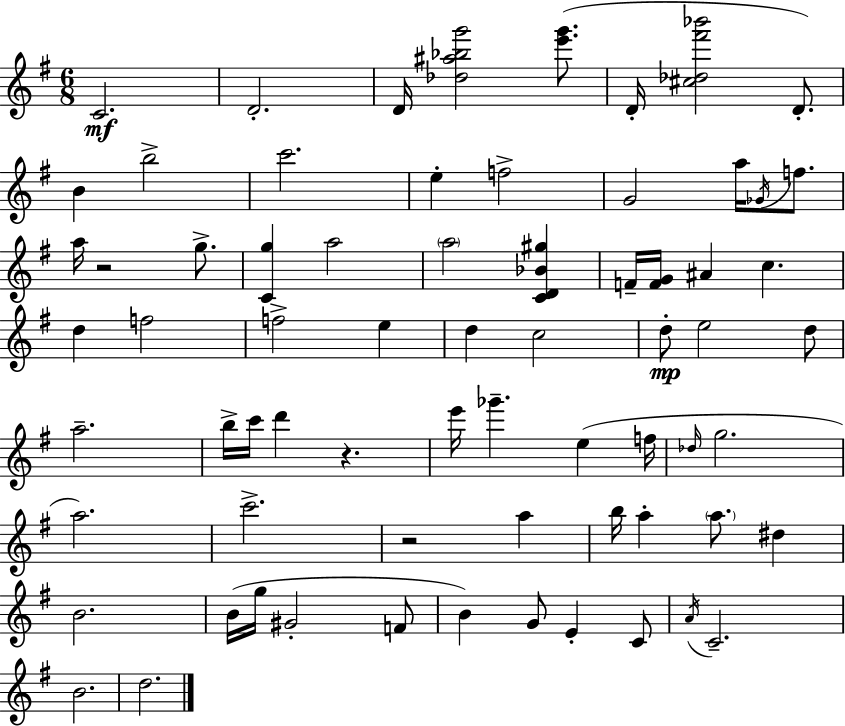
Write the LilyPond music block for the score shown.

{
  \clef treble
  \numericTimeSignature
  \time 6/8
  \key g \major
  c'2.\mf | d'2.-. | d'16 <des'' ais'' bes'' g'''>2 <e''' g'''>8.( | d'16-. <cis'' des'' fis''' bes'''>2 d'8.-.) | \break b'4 b''2-> | c'''2. | e''4-. f''2-> | g'2 a''16 \acciaccatura { ges'16 } f''8. | \break a''16 r2 g''8.-> | <c' g''>4 a''2 | \parenthesize a''2 <c' d' bes' gis''>4 | f'16-- <f' g'>16 ais'4 c''4. | \break d''4 f''2 | f''2-> e''4 | d''4 c''2 | d''8-.\mp e''2 d''8 | \break a''2.-- | b''16-> c'''16 d'''4 r4. | e'''16 ges'''4.-- e''4( f''16 | \grace { des''16 } g''2. | \break a''2.) | c'''2.-> | r2 a''4 | b''16 a''4-. \parenthesize a''8. dis''4 | \break b'2. | b'16( g''16 gis'2-. f'8 | b'4) g'8 e'4-. c'8 | \acciaccatura { a'16 } c'2.-- | \break b'2. | d''2. | \bar "|."
}